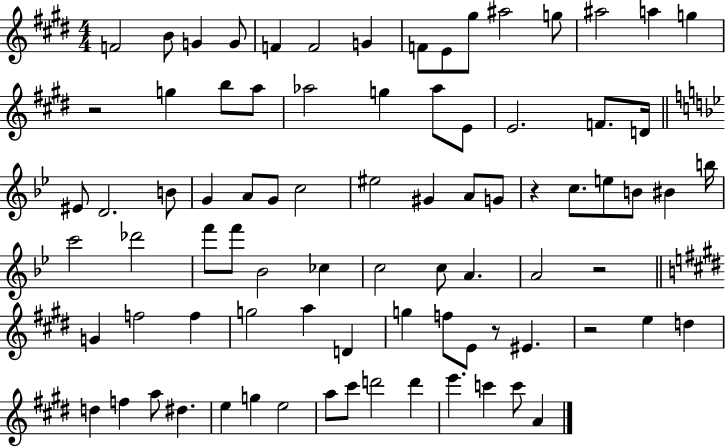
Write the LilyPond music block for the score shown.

{
  \clef treble
  \numericTimeSignature
  \time 4/4
  \key e \major
  f'2 b'8 g'4 g'8 | f'4 f'2 g'4 | f'8 e'8 gis''8 ais''2 g''8 | ais''2 a''4 g''4 | \break r2 g''4 b''8 a''8 | aes''2 g''4 aes''8 e'8 | e'2. f'8. d'16 | \bar "||" \break \key bes \major eis'8 d'2. b'8 | g'4 a'8 g'8 c''2 | eis''2 gis'4 a'8 g'8 | r4 c''8. e''8 b'8 bis'4 b''16 | \break c'''2 des'''2 | f'''8 f'''8 bes'2 ces''4 | c''2 c''8 a'4. | a'2 r2 | \break \bar "||" \break \key e \major g'4 f''2 f''4 | g''2 a''4 d'4 | g''4 f''8 e'8 r8 eis'4. | r2 e''4 d''4 | \break d''4 f''4 a''8 dis''4. | e''4 g''4 e''2 | a''8 cis'''8 d'''2 d'''4 | e'''4. c'''4 c'''8 a'4 | \break \bar "|."
}